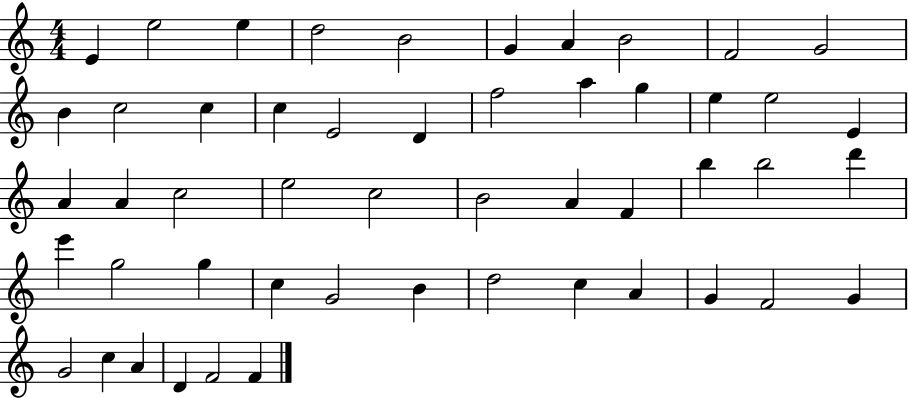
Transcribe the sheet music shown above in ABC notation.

X:1
T:
M:4/4
L:1/8
K:C
E2 e4 e2 | d4 B4 | G2 A2 B4 | F4 G4 |
B2 c4 c2 | c2 E4 D2 | f4 a2 g2 | e2 e4 E2 |
A2 A2 c4 | e4 c4 | B4 A2 F2 | b2 b4 d'2 |
e'2 g4 g2 | c2 G4 B2 | d4 c2 A2 | G2 F4 G2 |
G4 c2 A2 | D2 F4 F2 |]